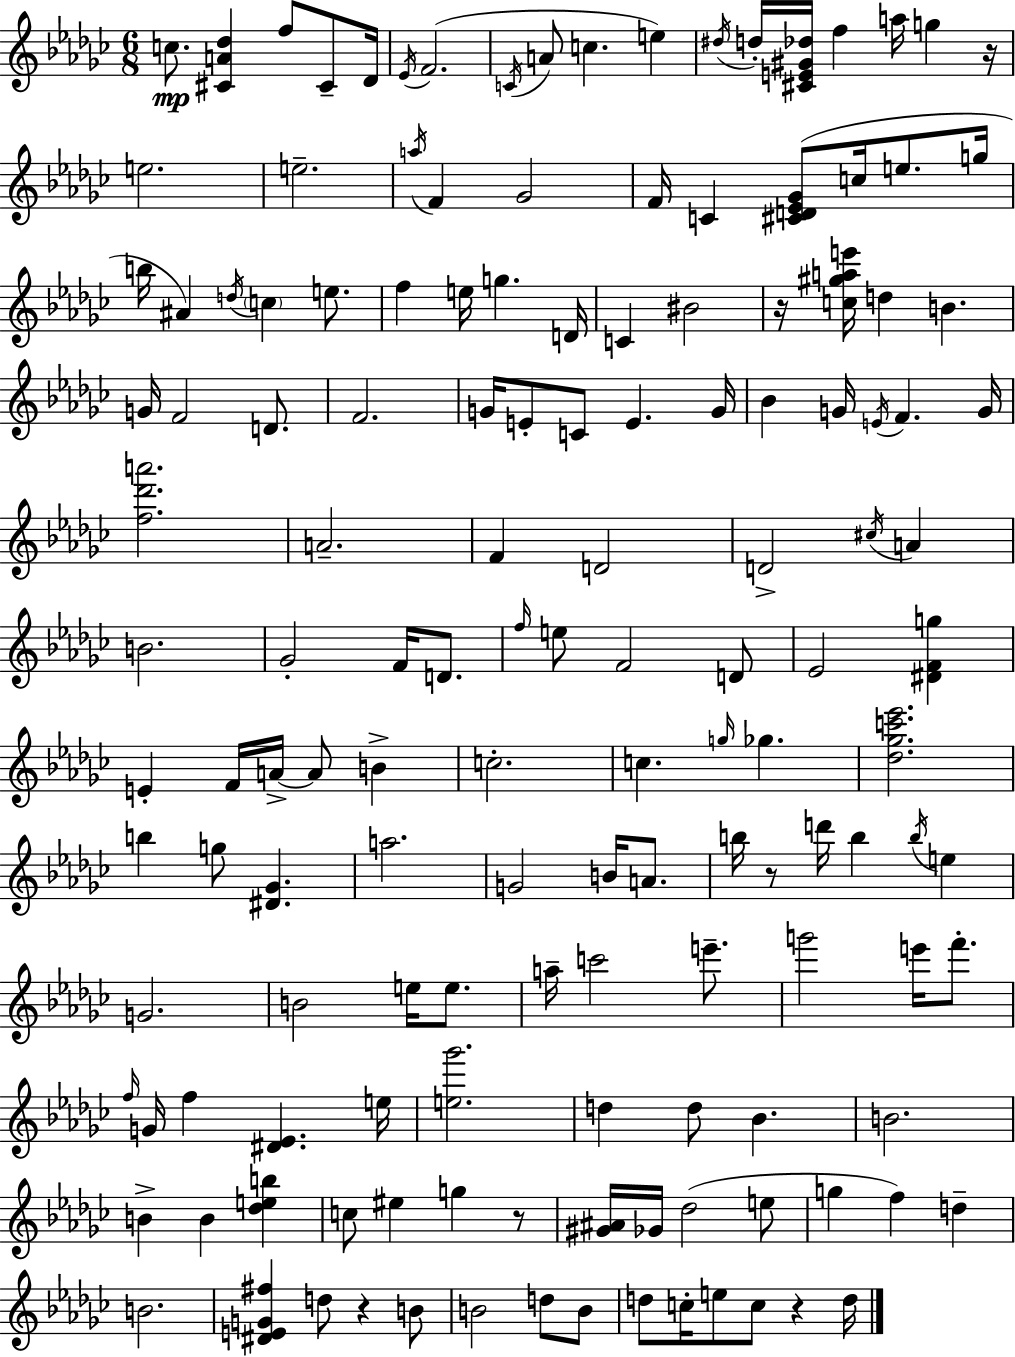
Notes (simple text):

C5/e. [C#4,A4,Db5]/q F5/e C#4/e Db4/s {Eb4/s} F4/h. {C4/s} A4/e C5/q. E5/q {D#5/s} D5/s [C#4,E4,G#4,Db5]/s F5/q A5/s G5/q R/s E5/h. E5/h. {A5/s} F4/q Gb4/h F4/s C4/q [C#4,D4,Eb4,Gb4]/e C5/s E5/e. G5/s B5/s A#4/q {D5/s} C5/q E5/e. F5/q E5/s G5/q. D4/s C4/q B#4/h R/s [C5,G#5,A5,E6]/s D5/q B4/q. G4/s F4/h D4/e. F4/h. G4/s E4/e C4/e E4/q. G4/s Bb4/q G4/s {E4/s} F4/q. G4/s [F5,Db6,A6]/h. A4/h. F4/q D4/h D4/h {C#5/s} A4/q B4/h. Gb4/h F4/s D4/e. {F5/s} E5/e F4/h D4/e Eb4/h [D#4,F4,G5]/q E4/q F4/s A4/s A4/e B4/q C5/h. C5/q. {G5/s} Gb5/q. [Db5,Gb5,C6,Eb6]/h. B5/q G5/e [D#4,Gb4]/q. A5/h. G4/h B4/s A4/e. B5/s R/e D6/s B5/q {B5/s} E5/q G4/h. B4/h E5/s E5/e. A5/s C6/h E6/e. G6/h E6/s F6/e. {F5/s} G4/s F5/q [D#4,Eb4]/q. E5/s [E5,Gb6]/h. D5/q D5/e Bb4/q. B4/h. B4/q B4/q [Db5,E5,B5]/q C5/e E#5/q G5/q R/e [G#4,A#4]/s Gb4/s Db5/h E5/e G5/q F5/q D5/q B4/h. [D#4,E4,G4,F#5]/q D5/e R/q B4/e B4/h D5/e B4/e D5/e C5/s E5/e C5/e R/q D5/s